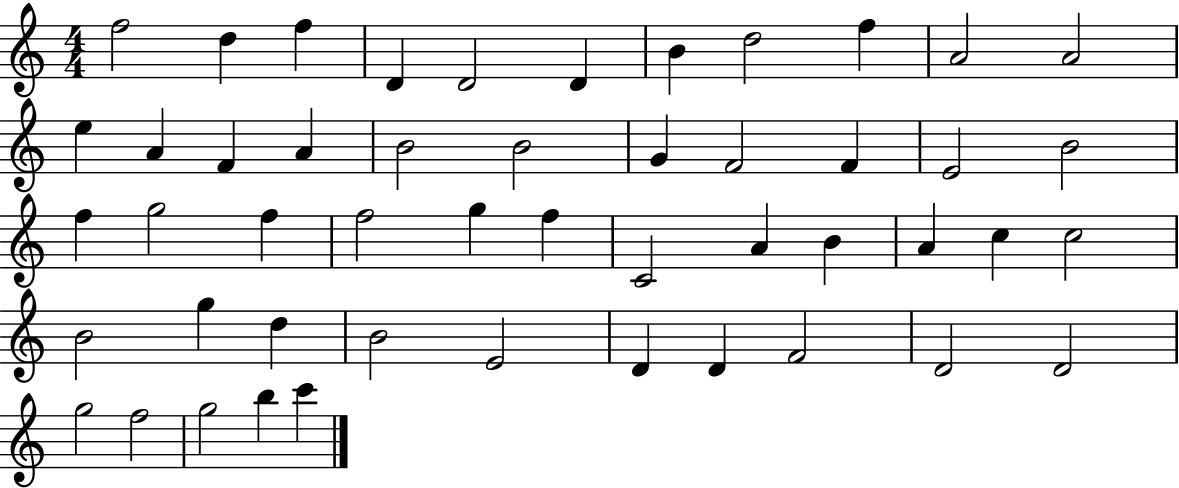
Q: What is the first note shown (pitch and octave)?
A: F5